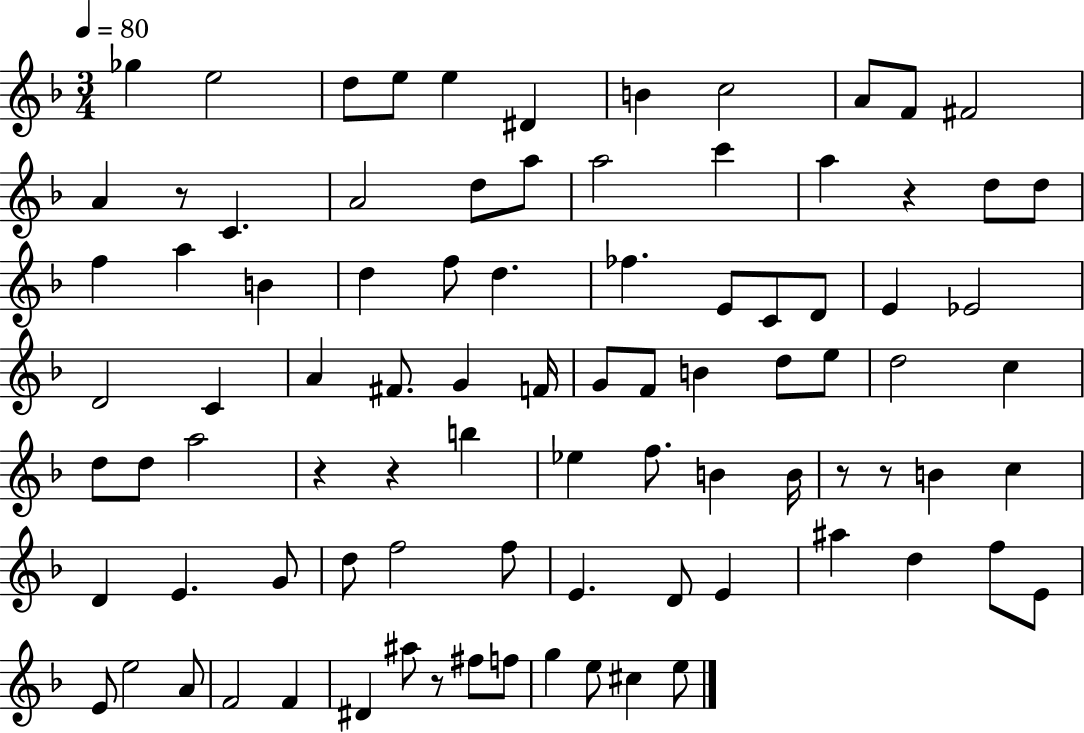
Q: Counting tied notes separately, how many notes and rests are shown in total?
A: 89